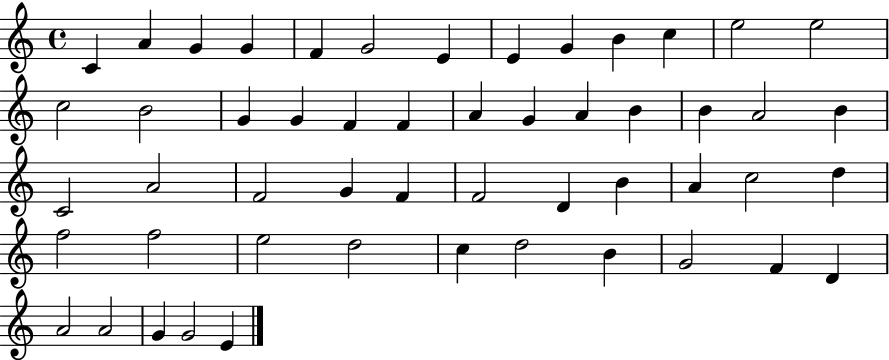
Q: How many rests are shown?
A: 0